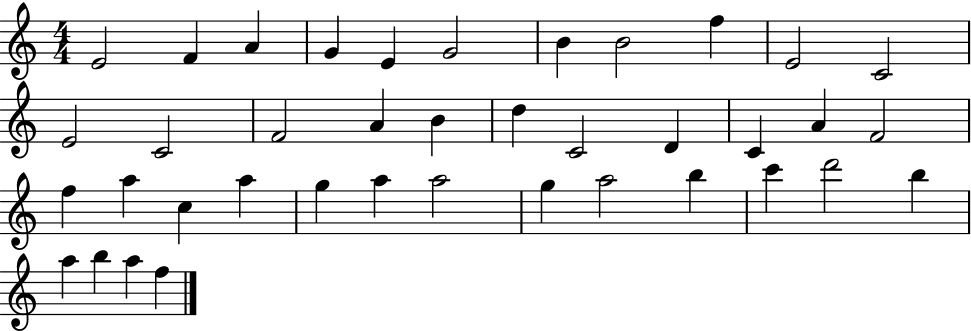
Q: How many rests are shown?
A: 0